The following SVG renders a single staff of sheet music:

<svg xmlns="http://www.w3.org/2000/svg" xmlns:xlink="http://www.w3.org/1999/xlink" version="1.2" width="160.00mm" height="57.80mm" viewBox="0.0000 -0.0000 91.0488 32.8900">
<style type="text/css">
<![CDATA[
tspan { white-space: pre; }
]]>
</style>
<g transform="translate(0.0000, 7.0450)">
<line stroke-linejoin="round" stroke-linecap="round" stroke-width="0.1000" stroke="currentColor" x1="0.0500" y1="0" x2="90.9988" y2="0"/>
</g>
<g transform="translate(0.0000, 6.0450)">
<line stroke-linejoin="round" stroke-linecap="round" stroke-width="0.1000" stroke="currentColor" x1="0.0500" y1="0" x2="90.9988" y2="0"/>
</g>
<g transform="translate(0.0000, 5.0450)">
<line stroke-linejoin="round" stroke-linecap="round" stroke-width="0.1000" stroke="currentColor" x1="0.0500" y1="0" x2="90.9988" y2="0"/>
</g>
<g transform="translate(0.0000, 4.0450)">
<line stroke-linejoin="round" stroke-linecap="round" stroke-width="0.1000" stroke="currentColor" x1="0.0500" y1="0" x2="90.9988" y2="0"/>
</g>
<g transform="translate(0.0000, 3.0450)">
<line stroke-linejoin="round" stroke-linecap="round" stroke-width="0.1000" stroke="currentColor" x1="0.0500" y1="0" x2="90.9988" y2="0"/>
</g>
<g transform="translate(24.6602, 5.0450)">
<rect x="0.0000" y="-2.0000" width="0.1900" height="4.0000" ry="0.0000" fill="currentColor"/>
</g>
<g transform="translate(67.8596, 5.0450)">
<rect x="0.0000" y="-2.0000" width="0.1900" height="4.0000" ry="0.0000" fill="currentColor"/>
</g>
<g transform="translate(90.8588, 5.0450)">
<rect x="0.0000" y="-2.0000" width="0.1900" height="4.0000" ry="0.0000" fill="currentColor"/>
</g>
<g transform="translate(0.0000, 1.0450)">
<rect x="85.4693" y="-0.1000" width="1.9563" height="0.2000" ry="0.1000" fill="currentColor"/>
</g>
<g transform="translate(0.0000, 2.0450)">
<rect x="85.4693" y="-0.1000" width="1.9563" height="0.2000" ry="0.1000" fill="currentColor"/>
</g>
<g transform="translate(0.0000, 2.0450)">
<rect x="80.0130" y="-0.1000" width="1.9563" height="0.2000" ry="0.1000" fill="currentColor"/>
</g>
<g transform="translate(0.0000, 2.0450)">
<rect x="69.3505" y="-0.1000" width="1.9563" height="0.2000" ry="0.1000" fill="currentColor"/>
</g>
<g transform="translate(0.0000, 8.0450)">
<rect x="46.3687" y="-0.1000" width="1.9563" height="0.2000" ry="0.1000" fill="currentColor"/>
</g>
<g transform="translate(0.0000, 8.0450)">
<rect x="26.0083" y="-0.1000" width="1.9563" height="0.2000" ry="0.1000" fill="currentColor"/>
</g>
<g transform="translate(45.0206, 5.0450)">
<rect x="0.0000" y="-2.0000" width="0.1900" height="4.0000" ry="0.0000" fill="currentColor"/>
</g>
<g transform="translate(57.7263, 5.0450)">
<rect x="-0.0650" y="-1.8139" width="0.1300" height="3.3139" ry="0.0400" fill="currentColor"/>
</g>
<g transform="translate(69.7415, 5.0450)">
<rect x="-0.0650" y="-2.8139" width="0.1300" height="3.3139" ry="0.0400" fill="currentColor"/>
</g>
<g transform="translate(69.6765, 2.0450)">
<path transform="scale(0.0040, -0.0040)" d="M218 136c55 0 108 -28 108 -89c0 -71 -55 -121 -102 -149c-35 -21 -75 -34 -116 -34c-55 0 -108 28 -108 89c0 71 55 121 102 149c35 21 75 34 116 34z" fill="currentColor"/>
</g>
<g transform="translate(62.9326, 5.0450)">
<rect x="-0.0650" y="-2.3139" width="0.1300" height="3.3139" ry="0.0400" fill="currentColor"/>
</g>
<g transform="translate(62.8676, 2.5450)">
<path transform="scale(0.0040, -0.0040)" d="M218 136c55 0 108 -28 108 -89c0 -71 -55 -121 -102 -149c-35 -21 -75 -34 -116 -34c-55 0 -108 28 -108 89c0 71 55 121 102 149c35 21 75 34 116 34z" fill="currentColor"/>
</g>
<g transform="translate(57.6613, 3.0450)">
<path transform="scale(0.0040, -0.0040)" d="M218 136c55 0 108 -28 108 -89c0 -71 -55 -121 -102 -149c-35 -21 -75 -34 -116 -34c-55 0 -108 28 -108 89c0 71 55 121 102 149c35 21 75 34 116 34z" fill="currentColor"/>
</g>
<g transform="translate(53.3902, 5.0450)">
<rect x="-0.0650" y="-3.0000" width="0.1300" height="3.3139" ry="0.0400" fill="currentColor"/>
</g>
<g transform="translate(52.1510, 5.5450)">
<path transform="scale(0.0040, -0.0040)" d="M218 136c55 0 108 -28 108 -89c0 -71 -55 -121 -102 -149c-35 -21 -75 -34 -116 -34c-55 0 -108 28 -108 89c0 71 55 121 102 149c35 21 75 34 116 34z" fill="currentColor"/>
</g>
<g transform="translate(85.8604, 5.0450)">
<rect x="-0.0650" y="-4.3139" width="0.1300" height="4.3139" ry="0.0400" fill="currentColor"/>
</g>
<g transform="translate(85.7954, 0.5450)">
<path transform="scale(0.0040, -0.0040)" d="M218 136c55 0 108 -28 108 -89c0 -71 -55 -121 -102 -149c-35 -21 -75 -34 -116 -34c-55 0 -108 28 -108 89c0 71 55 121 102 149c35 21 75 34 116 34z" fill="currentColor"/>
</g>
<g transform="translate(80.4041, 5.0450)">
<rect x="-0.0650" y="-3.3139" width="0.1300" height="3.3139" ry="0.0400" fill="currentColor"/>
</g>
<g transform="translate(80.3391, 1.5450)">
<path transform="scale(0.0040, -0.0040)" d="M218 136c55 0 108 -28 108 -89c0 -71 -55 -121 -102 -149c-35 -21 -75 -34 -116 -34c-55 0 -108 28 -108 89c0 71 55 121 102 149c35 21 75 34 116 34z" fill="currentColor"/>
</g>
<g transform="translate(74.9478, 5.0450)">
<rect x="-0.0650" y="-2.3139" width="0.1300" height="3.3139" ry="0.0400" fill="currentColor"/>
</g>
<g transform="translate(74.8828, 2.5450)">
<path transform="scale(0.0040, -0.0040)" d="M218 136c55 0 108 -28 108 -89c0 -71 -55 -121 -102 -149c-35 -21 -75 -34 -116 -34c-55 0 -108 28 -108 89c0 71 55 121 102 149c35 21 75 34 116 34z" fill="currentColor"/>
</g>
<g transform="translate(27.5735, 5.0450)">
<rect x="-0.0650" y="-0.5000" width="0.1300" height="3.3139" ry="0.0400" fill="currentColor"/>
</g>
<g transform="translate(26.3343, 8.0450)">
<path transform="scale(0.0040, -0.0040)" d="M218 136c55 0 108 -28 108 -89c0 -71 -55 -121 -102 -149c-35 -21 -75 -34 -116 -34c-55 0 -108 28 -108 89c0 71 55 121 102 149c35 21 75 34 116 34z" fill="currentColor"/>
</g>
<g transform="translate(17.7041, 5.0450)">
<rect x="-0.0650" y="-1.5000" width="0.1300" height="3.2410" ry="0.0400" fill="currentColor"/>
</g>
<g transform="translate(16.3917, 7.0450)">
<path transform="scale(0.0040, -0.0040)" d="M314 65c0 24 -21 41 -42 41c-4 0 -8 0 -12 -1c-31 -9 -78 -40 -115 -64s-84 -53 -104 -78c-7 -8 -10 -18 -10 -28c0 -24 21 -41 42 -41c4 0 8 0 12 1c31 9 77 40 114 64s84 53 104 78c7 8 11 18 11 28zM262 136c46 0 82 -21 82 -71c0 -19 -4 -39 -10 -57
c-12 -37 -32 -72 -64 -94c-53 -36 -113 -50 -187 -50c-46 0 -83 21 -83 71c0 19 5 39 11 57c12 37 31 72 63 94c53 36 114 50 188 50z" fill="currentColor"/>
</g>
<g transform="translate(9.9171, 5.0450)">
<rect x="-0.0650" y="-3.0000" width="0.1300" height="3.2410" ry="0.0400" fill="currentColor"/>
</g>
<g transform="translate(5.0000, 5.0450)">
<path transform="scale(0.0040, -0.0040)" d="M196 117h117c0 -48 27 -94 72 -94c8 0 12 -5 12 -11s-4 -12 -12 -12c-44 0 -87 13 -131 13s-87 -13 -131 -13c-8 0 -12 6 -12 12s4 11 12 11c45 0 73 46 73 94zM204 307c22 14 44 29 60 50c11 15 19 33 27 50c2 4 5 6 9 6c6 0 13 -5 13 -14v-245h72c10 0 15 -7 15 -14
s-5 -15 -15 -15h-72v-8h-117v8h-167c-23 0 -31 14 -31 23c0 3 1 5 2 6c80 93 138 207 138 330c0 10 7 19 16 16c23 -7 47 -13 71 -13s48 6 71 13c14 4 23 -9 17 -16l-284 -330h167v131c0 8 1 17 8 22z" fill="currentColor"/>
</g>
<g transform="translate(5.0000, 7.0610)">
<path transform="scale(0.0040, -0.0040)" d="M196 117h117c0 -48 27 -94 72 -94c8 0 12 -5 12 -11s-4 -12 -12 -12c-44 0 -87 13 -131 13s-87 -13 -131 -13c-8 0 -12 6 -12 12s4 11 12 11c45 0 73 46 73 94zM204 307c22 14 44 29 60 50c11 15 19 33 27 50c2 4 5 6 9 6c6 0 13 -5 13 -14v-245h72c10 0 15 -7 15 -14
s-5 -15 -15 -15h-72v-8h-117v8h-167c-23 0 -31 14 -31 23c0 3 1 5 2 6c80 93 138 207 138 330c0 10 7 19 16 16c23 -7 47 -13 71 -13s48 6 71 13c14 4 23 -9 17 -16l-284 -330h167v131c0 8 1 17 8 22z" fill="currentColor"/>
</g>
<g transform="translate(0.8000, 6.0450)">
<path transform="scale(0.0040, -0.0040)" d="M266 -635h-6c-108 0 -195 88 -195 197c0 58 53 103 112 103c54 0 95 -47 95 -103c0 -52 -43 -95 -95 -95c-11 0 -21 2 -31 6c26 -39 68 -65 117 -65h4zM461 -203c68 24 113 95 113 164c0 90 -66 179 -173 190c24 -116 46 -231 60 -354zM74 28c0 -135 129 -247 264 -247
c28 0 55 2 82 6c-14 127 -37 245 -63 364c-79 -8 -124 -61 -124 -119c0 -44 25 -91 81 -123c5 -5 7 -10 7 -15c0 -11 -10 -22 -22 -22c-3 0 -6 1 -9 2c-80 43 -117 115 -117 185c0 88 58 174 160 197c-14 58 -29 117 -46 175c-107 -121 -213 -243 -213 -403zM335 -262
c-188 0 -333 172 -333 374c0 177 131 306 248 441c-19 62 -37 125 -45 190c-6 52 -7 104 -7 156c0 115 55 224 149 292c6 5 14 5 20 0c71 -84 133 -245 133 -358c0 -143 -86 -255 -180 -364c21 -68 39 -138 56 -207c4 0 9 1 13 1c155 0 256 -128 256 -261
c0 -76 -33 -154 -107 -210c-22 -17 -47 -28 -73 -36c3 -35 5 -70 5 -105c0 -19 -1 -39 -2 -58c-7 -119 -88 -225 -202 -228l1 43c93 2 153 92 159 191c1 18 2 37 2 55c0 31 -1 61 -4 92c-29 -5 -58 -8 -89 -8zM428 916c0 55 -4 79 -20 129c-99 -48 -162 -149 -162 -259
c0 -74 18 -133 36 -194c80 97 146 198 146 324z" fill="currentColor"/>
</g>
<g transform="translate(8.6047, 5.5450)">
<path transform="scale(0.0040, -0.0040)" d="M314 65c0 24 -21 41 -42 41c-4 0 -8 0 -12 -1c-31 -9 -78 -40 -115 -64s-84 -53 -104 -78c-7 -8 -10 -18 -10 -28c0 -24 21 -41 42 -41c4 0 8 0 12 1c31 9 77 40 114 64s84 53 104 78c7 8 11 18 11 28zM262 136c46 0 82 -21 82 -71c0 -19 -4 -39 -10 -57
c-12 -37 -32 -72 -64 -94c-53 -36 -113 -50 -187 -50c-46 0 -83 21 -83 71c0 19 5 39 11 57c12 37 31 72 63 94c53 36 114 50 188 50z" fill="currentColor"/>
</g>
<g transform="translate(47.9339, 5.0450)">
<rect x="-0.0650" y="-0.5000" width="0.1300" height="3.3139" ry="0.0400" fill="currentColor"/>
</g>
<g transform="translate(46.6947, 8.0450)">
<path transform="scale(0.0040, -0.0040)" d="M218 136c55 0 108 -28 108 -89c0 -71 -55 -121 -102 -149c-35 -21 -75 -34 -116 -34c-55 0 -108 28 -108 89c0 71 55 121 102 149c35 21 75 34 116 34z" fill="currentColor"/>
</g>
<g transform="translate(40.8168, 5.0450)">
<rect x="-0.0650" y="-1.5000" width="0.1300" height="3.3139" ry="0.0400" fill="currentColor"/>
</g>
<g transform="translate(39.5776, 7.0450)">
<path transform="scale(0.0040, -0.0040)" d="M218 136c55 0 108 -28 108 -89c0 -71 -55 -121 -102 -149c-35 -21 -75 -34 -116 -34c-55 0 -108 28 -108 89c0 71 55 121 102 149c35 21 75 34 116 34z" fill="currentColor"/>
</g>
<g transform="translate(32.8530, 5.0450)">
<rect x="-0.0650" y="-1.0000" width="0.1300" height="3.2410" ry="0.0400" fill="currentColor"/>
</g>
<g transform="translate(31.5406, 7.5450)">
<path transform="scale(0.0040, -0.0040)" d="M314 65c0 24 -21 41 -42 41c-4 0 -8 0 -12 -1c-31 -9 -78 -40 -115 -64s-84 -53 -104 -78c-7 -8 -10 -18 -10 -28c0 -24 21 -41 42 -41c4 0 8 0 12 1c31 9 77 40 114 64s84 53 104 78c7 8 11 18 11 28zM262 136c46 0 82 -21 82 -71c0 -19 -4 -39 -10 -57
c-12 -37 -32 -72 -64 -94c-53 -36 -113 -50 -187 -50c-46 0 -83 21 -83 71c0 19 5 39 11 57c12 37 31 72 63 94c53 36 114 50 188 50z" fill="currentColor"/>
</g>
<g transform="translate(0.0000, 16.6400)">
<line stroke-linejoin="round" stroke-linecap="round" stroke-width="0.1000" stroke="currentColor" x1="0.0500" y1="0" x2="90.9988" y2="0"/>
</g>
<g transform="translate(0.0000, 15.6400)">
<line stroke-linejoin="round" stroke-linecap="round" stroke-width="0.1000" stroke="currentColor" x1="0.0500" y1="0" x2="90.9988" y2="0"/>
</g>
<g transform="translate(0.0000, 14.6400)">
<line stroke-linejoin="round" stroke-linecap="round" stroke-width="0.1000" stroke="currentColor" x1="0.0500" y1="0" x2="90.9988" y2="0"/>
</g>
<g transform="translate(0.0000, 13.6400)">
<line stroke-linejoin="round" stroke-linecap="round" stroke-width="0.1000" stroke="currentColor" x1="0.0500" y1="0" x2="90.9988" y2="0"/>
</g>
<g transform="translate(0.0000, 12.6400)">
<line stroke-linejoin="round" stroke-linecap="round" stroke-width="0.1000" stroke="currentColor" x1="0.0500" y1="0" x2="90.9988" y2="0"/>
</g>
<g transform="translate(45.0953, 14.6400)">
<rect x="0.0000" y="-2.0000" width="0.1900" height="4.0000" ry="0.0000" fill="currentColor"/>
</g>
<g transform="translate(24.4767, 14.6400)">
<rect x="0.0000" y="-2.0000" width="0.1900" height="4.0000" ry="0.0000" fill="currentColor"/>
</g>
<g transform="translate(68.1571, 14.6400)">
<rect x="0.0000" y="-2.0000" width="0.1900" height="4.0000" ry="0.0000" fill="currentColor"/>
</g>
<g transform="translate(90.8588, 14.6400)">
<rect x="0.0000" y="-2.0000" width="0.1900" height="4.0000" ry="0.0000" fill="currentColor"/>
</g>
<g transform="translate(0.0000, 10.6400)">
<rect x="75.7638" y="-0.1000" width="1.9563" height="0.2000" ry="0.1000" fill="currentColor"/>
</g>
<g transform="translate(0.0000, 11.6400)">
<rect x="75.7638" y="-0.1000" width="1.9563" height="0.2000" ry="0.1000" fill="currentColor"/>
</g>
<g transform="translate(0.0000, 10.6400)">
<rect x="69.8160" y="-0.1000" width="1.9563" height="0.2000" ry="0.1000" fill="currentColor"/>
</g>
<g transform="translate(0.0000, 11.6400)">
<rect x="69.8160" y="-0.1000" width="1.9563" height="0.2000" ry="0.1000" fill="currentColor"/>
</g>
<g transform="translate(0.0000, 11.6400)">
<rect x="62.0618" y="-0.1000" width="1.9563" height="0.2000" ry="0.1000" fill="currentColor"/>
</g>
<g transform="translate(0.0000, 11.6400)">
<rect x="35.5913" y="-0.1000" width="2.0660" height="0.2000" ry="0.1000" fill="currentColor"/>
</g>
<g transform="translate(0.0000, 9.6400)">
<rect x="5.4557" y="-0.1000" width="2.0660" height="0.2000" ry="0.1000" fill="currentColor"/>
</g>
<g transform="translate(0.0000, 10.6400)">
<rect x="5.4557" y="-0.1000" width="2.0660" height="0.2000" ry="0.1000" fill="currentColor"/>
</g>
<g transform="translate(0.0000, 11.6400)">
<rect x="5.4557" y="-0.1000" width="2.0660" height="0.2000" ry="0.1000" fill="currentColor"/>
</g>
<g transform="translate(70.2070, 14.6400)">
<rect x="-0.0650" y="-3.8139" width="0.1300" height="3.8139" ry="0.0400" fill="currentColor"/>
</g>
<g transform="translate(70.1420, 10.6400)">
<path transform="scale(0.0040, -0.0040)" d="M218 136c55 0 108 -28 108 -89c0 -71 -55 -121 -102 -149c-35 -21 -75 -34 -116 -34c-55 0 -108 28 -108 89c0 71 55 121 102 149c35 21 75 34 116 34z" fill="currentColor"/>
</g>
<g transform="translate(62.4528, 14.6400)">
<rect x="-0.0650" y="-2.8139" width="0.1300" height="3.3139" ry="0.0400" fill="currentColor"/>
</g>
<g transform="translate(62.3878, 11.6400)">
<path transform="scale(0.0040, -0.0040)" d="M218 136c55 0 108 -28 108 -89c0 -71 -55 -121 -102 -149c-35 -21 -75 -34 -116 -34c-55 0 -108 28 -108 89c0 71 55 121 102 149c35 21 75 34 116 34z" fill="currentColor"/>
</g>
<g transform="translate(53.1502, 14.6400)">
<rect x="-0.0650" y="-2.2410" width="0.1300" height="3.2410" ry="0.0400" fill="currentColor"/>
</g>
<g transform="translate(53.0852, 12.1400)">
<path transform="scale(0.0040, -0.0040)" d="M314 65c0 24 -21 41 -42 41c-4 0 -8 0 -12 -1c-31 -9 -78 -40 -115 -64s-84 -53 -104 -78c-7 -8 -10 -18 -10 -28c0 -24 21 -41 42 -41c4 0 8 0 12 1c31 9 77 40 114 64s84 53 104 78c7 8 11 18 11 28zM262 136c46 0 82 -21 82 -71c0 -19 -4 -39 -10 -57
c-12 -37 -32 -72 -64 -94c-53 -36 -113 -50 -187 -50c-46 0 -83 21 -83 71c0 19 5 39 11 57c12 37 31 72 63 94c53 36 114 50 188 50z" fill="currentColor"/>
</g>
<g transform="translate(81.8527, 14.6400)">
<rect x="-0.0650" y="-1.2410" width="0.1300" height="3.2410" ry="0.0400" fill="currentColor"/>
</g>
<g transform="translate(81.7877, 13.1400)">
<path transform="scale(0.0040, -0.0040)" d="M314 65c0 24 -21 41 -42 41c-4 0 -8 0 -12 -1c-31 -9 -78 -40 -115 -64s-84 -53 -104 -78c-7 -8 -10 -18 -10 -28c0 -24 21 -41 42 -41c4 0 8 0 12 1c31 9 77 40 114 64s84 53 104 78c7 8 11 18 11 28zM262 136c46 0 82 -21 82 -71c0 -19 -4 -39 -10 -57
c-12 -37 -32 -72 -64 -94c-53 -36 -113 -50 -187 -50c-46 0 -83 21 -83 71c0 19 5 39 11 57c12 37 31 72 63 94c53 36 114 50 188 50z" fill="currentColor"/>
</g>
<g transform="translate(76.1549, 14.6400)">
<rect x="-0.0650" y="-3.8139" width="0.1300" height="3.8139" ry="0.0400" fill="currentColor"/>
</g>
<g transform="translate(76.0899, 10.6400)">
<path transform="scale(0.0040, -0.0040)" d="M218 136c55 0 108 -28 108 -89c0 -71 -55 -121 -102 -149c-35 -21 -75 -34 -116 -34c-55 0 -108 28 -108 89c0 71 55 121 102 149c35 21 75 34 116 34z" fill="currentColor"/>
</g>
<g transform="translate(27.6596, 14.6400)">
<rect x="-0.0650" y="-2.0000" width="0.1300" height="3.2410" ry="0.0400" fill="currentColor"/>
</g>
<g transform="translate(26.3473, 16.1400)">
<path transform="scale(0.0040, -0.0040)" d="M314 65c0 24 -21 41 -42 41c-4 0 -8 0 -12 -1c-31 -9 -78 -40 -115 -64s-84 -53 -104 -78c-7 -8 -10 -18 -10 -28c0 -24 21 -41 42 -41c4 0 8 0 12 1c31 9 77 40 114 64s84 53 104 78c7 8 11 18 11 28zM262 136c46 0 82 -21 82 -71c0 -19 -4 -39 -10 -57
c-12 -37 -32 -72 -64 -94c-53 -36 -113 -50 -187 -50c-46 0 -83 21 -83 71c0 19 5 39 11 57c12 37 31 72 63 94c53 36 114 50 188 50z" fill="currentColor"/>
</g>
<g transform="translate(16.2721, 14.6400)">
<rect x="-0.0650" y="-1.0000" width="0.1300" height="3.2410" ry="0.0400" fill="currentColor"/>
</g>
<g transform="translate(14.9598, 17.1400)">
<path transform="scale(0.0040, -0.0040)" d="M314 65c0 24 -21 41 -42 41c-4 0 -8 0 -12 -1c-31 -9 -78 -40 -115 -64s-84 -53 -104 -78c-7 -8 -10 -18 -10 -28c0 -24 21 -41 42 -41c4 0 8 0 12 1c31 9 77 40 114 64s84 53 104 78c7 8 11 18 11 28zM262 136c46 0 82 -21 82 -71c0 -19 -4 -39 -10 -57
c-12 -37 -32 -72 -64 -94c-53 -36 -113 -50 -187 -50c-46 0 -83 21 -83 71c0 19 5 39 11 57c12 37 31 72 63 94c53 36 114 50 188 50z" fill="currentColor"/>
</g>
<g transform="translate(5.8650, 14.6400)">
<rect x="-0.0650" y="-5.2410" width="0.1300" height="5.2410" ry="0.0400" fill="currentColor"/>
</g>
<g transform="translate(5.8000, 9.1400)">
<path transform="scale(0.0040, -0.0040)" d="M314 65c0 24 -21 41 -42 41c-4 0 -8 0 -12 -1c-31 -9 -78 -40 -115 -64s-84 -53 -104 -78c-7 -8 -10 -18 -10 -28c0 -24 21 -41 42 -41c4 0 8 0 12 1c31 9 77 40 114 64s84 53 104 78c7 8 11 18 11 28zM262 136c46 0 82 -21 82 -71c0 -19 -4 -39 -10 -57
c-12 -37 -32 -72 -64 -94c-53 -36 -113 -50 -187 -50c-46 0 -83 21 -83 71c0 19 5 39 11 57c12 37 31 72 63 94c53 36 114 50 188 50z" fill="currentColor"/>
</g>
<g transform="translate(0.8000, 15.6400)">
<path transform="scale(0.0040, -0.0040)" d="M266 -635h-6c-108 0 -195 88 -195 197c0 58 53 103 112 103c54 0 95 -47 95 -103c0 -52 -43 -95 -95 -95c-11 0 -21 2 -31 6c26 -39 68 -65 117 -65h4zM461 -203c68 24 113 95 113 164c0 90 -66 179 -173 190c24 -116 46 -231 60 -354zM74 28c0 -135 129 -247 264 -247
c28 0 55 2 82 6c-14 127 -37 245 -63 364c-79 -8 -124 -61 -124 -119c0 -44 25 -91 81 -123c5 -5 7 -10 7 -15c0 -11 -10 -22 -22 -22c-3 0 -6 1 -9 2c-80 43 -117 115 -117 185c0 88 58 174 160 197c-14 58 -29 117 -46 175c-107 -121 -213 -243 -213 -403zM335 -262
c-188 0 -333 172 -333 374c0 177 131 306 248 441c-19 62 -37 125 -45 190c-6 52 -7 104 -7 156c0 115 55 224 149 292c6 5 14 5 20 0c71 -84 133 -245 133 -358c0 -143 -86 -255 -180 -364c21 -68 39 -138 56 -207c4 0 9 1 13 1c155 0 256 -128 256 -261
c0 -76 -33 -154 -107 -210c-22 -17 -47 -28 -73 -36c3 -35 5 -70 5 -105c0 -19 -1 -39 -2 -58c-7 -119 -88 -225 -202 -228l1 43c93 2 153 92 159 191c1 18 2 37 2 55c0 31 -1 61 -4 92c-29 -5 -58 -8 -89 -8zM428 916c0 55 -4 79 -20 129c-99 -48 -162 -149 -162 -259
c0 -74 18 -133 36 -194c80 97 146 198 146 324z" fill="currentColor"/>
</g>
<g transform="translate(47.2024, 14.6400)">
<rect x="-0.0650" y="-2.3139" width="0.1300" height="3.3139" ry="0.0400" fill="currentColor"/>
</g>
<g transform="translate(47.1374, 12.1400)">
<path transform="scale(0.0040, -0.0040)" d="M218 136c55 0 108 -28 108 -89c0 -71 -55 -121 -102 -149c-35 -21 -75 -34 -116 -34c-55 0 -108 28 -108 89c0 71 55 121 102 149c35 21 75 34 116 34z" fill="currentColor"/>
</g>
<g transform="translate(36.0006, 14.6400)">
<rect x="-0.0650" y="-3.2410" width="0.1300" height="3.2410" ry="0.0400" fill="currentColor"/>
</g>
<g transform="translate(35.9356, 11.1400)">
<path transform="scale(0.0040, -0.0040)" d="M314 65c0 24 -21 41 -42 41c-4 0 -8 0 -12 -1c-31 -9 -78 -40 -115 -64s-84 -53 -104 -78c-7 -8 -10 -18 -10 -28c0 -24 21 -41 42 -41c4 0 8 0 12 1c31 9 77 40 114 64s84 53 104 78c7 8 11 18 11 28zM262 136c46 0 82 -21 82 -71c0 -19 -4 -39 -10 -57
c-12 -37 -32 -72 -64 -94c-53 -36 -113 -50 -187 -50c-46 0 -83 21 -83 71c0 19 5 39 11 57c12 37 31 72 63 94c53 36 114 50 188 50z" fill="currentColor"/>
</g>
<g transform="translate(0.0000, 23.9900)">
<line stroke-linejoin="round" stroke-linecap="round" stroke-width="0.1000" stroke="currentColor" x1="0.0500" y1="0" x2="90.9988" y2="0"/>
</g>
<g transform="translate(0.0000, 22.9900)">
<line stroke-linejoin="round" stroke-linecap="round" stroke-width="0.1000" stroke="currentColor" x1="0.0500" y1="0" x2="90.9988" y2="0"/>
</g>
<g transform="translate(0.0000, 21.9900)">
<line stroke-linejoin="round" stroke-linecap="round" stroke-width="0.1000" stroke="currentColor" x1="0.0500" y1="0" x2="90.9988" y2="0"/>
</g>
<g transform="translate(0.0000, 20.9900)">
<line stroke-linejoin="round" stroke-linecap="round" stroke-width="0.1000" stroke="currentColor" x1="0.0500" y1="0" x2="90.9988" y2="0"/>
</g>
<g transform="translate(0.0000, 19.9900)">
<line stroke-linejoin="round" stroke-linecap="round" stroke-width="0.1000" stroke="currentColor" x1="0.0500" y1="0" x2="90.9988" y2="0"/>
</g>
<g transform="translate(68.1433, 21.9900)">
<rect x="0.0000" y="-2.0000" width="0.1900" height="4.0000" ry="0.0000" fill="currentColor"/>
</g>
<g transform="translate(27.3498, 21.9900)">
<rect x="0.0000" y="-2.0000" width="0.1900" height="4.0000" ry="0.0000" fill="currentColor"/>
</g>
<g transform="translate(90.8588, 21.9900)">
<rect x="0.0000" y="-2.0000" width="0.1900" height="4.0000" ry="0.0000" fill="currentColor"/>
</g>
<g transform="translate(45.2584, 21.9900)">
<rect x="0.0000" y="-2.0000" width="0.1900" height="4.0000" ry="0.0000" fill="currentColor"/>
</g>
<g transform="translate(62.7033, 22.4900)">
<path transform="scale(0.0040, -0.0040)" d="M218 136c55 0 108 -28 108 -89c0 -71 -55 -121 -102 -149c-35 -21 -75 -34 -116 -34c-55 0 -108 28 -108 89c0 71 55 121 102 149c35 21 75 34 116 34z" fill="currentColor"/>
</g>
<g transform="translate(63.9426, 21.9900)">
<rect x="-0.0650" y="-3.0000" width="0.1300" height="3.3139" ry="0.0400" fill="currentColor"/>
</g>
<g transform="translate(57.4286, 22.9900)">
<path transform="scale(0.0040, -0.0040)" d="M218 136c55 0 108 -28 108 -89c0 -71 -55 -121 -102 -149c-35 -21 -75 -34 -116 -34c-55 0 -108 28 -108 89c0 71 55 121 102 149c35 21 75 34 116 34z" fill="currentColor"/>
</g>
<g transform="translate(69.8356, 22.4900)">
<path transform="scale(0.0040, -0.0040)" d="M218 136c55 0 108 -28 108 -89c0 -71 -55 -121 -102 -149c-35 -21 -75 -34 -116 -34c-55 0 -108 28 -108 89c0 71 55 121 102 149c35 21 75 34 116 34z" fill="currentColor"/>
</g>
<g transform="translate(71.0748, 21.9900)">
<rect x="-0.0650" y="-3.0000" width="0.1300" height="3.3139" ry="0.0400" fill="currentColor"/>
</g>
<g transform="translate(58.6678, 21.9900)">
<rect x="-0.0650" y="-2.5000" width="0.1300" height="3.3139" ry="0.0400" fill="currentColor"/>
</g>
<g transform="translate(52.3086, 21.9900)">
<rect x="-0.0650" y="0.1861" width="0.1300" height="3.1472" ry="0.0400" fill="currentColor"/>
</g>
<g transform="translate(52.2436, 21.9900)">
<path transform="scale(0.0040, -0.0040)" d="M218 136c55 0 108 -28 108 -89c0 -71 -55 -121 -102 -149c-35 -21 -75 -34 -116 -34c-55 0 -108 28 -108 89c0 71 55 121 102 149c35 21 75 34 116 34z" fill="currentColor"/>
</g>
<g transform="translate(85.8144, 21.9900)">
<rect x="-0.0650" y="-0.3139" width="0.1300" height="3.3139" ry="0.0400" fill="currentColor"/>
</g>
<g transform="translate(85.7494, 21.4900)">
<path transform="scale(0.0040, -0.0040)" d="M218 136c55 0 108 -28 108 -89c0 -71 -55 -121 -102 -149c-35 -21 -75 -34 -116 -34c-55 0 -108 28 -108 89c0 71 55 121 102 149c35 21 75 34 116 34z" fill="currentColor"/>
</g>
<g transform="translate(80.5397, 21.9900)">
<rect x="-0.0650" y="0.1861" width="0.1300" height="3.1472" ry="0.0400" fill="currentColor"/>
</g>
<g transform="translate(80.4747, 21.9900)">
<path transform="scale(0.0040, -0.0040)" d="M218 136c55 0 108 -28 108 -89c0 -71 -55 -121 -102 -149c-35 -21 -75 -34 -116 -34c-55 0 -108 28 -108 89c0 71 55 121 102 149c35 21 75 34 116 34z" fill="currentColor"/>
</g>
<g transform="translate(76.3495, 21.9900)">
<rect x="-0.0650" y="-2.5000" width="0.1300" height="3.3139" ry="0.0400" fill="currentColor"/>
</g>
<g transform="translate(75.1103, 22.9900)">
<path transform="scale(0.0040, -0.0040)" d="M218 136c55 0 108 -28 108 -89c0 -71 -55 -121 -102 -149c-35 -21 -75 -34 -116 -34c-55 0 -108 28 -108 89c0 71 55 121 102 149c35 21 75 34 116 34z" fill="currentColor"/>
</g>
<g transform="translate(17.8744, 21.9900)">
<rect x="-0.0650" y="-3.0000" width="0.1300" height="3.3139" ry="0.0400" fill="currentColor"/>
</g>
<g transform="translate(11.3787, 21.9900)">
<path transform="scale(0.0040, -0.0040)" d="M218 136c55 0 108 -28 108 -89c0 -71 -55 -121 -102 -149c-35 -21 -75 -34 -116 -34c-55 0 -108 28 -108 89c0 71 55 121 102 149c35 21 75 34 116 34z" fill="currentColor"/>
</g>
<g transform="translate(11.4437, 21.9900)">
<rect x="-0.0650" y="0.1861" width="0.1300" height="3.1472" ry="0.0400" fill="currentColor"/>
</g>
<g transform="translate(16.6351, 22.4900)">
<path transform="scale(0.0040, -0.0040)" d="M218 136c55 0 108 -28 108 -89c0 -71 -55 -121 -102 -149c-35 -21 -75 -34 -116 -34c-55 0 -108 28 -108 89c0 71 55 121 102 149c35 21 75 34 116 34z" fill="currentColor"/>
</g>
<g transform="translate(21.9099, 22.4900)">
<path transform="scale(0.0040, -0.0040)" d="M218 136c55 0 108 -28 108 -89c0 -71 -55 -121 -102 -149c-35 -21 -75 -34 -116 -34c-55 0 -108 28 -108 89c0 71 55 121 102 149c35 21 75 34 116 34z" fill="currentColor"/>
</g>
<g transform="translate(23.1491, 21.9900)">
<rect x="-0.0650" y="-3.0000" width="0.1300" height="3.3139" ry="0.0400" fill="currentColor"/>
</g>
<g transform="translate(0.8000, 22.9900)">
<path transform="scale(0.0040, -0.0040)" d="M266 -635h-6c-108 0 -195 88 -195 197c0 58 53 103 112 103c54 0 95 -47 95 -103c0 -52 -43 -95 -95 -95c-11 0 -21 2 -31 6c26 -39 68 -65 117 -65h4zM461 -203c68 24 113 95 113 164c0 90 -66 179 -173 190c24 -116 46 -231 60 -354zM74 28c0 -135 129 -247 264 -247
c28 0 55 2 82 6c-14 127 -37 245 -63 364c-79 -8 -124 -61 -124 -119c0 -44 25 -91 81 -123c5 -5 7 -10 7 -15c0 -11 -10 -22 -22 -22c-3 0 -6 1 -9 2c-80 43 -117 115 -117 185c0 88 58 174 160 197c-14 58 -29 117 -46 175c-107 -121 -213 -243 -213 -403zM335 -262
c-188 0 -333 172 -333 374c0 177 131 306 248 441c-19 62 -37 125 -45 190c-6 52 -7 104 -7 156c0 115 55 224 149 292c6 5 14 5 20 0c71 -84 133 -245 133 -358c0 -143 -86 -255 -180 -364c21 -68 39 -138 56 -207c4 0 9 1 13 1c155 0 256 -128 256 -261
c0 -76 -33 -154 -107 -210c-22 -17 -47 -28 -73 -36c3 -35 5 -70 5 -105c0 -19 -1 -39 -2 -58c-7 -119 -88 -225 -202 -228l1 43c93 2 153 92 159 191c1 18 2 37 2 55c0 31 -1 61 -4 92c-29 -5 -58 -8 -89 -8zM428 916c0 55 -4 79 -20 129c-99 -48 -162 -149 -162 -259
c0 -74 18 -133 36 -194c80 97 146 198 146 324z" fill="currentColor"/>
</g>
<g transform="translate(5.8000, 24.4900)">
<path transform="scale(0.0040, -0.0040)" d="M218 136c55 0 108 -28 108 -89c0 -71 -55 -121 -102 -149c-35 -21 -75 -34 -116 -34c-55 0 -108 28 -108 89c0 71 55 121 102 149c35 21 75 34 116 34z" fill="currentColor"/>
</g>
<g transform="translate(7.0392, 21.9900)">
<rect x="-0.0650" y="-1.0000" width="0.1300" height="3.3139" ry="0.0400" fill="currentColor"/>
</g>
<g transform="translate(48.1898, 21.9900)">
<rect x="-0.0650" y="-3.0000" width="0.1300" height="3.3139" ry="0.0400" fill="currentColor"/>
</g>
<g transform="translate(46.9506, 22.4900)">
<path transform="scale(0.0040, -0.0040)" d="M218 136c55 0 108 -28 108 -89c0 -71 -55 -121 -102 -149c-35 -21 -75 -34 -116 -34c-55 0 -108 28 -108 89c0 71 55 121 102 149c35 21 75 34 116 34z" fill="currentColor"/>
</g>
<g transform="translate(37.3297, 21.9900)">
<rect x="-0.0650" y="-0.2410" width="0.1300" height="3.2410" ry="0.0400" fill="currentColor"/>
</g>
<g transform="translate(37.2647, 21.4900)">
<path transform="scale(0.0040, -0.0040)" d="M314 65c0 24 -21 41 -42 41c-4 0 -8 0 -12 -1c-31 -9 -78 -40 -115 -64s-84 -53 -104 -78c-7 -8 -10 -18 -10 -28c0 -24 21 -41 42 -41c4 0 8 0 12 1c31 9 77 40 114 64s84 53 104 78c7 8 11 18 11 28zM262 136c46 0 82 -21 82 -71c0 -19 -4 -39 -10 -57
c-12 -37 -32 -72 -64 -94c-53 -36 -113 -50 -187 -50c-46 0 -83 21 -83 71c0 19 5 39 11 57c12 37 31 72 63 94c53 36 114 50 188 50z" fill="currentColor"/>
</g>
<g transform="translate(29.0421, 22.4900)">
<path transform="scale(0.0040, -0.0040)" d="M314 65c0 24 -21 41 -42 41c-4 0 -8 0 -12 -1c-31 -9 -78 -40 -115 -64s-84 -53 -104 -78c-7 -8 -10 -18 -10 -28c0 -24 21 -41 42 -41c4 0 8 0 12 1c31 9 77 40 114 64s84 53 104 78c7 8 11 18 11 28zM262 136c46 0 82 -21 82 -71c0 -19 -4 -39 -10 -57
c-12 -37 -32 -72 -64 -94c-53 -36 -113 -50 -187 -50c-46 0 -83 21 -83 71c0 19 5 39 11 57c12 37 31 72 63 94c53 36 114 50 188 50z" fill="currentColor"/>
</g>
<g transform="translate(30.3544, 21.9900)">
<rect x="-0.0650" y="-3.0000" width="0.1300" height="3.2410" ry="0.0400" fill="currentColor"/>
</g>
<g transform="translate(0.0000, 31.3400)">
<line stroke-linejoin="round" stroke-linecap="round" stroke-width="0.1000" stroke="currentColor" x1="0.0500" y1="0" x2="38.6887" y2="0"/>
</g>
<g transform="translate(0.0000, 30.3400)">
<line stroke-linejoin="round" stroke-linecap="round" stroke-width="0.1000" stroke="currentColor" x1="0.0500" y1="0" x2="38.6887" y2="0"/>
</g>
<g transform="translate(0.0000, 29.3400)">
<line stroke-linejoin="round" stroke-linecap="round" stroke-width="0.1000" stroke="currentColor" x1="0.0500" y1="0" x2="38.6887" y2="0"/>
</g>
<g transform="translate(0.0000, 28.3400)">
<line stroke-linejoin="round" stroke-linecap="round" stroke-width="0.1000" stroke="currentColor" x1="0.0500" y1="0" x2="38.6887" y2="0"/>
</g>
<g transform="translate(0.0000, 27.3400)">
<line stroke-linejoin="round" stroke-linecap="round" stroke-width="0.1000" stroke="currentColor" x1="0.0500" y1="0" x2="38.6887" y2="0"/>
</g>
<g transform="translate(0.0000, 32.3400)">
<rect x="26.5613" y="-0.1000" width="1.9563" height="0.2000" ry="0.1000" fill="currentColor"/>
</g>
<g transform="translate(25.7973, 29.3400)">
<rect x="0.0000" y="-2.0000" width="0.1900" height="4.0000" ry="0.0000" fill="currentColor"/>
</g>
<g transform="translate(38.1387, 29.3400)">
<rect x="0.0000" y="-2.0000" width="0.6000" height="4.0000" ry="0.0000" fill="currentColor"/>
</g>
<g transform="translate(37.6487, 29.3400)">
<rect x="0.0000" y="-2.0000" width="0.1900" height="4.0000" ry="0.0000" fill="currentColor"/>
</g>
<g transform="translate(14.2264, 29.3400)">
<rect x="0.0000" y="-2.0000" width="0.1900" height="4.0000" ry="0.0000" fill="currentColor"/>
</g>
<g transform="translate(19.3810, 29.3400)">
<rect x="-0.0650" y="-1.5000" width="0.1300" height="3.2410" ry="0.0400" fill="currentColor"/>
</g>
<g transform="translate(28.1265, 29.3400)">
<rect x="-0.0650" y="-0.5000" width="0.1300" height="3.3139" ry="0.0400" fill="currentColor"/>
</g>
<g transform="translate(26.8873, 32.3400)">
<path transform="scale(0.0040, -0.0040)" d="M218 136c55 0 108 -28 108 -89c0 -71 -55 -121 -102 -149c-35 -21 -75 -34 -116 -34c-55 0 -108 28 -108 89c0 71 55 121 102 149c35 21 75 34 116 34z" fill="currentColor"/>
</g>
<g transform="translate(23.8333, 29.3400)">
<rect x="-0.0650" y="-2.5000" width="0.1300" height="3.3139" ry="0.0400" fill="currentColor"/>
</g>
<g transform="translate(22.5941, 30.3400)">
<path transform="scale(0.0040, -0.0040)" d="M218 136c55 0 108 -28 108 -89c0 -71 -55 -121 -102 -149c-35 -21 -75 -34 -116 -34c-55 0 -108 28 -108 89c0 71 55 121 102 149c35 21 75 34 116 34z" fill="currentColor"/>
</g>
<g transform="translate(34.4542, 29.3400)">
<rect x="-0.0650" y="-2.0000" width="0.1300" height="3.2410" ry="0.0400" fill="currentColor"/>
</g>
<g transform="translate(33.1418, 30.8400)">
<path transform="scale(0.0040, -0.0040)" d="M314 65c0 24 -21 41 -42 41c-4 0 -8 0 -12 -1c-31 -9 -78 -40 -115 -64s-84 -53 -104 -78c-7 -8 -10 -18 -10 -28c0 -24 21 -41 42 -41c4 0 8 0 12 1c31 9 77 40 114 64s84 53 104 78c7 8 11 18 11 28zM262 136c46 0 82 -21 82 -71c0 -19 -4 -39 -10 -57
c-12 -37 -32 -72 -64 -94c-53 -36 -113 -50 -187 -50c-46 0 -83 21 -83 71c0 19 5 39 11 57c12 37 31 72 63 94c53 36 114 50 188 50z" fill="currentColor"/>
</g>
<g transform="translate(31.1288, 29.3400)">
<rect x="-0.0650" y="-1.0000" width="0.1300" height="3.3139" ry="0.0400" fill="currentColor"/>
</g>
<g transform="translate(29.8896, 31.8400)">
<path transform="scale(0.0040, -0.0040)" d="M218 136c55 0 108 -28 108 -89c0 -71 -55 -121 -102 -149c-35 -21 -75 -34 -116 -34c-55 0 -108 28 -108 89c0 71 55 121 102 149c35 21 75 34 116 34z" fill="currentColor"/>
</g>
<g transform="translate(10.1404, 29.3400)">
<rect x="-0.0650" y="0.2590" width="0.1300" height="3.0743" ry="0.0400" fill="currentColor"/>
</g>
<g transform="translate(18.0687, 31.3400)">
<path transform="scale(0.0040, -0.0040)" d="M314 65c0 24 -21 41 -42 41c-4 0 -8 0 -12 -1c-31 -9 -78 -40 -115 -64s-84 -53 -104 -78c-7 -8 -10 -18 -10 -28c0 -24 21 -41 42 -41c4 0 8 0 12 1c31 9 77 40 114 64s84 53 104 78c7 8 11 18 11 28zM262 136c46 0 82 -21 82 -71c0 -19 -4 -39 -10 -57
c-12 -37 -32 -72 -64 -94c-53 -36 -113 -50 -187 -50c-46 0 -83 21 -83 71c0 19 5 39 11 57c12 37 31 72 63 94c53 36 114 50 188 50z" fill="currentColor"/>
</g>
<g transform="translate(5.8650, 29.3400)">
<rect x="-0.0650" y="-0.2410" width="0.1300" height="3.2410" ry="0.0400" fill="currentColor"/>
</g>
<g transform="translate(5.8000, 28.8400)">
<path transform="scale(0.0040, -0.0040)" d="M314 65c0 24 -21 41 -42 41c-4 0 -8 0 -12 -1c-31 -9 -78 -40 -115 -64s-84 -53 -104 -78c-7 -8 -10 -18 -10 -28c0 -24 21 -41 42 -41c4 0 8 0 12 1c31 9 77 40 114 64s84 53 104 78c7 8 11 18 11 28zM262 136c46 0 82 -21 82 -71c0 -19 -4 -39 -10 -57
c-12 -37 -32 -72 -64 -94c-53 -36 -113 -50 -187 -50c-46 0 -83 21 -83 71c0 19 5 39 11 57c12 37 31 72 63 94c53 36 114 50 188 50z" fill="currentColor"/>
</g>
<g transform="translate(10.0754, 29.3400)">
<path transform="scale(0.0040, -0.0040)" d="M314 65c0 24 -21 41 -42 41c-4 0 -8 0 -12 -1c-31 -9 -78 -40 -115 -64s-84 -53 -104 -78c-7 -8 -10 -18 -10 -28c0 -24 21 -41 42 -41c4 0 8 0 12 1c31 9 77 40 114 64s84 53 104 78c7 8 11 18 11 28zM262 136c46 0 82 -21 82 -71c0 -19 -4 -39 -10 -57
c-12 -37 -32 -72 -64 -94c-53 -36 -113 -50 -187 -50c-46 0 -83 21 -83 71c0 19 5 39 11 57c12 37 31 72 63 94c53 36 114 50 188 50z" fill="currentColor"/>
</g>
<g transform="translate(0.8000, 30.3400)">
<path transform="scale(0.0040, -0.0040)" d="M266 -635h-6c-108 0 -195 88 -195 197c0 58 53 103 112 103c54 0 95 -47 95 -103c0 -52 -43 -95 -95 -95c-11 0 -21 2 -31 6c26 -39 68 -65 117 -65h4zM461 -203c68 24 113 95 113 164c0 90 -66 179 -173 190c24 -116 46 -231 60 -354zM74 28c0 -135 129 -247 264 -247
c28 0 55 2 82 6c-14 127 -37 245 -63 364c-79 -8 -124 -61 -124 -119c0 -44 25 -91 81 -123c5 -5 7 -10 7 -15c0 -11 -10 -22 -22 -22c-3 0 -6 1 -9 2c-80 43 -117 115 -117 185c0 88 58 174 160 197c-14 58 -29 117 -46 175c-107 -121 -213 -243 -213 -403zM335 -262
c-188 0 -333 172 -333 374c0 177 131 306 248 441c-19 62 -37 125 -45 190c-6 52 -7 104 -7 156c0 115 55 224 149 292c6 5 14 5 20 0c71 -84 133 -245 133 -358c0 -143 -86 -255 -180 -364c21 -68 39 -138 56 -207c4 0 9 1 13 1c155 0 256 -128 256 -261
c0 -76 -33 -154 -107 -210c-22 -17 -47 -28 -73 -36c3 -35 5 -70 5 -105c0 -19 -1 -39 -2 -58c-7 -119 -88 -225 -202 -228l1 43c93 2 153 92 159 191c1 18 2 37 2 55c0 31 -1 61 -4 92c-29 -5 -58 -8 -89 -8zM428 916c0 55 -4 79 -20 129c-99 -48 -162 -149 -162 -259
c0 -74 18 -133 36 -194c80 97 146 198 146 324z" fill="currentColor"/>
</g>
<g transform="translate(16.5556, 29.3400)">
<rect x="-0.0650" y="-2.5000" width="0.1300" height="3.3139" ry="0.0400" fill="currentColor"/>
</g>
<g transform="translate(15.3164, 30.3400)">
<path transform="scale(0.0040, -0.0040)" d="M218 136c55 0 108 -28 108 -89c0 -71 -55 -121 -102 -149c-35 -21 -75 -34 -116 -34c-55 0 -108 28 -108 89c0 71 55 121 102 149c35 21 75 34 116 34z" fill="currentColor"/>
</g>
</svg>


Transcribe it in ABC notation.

X:1
T:
M:4/4
L:1/8
K:C
A4 E4 | C2 D4 E2 | C2 A2 f2 g2 | a2 g2 b2 d'2 |
f'4 D4 | F4 b4 | g2 g4 a2 | c'2 c'2 e4 |
D2 B2 A2 A2 | A4 c4 | A2 B2 G2 A2 | A2 G2 B2 c2 |
c4 B4 | G2 E4 G2 | C2 D2 F4 |]